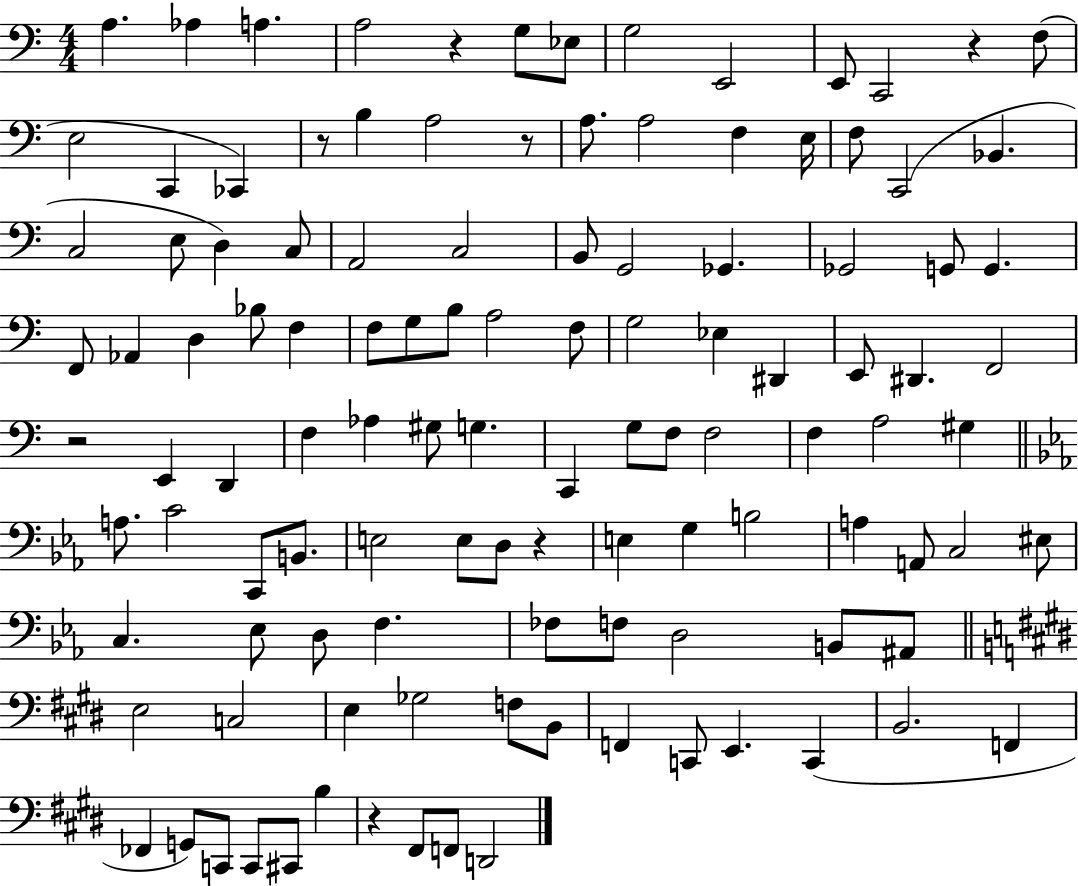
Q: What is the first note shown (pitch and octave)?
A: A3